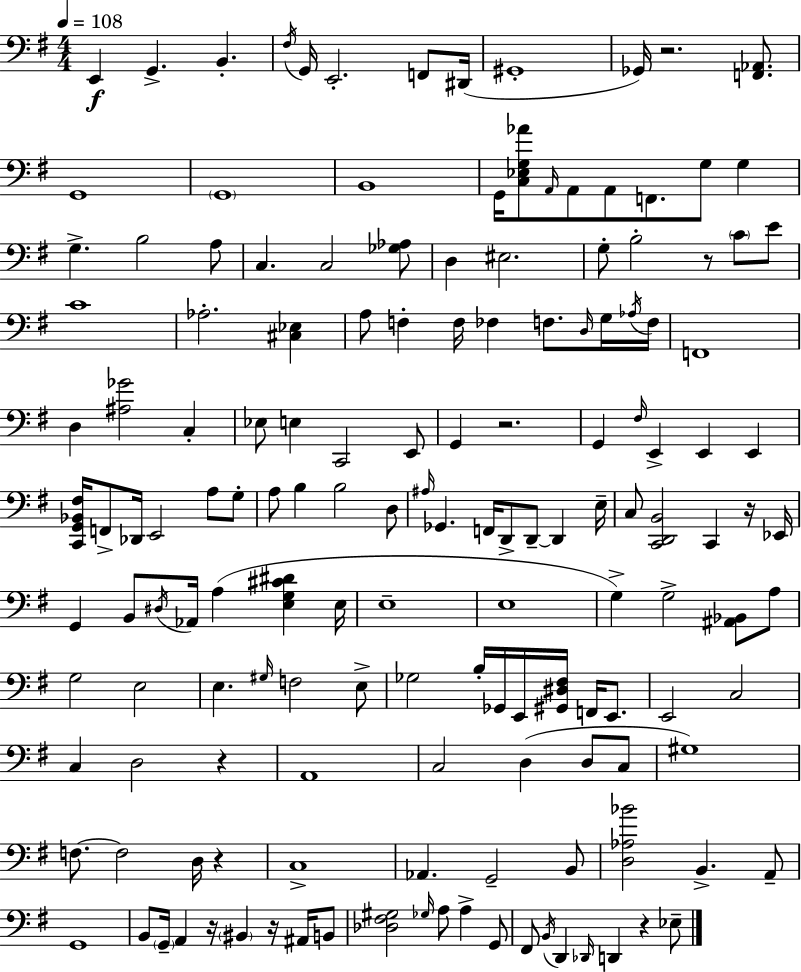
{
  \clef bass
  \numericTimeSignature
  \time 4/4
  \key e \minor
  \tempo 4 = 108
  e,4\f g,4.-> b,4.-. | \acciaccatura { fis16 } g,16 e,2.-. f,8 dis,16( | gis,1-. | ges,16) r2. <f, aes,>8. | \break g,1 | \parenthesize g,1 | b,1 | g,16 <c ees g aes'>8 \grace { a,16 } a,8 a,8 f,8. g8 g4 | \break g4.-> b2 a8 | c4. c2 <ges aes>8 | d4 eis2. | g8-. b2-. r8 \parenthesize c'8 e'8 | \break c'1 | aes2.-. <cis ees>4 | a8 f4-. f16 fes4 f8. \grace { d16 } g16 \acciaccatura { aes16 } f16 | f,1 | \break d4 <ais ges'>2 c4-. | ees8 e4 c,2 e,8 | g,4 r2. | g,4 \grace { fis16 } e,4-> e,4 e,4 | \break <c, g, bes, fis>16 f,8-> des,16 e,2 a8 g8-. | a8 b4 b2 d8 | \grace { ais16 } ges,4. f,16 d,8-> d,8--~ d,4 e16-- | c8 <c, d, b,>2 c,4 r16 ees,16 | \break g,4 b,8 \acciaccatura { dis16 } aes,16 a4( <e g cis' dis'>4 e16 | e1-- | e1 | g4->) g2-> <ais, bes,>8 a8 | \break g2 e2 | e4. \grace { gis16 } f2 e8-> | ges2 b16-. ges,16 e,16 <gis, dis fis>16 f,16 e,8. | e,2 c2 | \break c4 d2 r4 | a,1 | c2 d4( d8 c8 | gis1) | \break f8.~ f2 d16 r4 | c1-> | aes,4. g,2-- b,8 | <d aes bes'>2 b,4.-> a,8-- | \break g,1 | b,8 \parenthesize g,16-- a,4 r16 \parenthesize bis,4 r16 ais,16 b,8 | <des fis gis>2 \grace { ges16 } a8 a4-> g,8 | fis,8 \acciaccatura { b,16 } d,4 \grace { des,16 } d,4 r4 ees8-- | \break \bar "|."
}